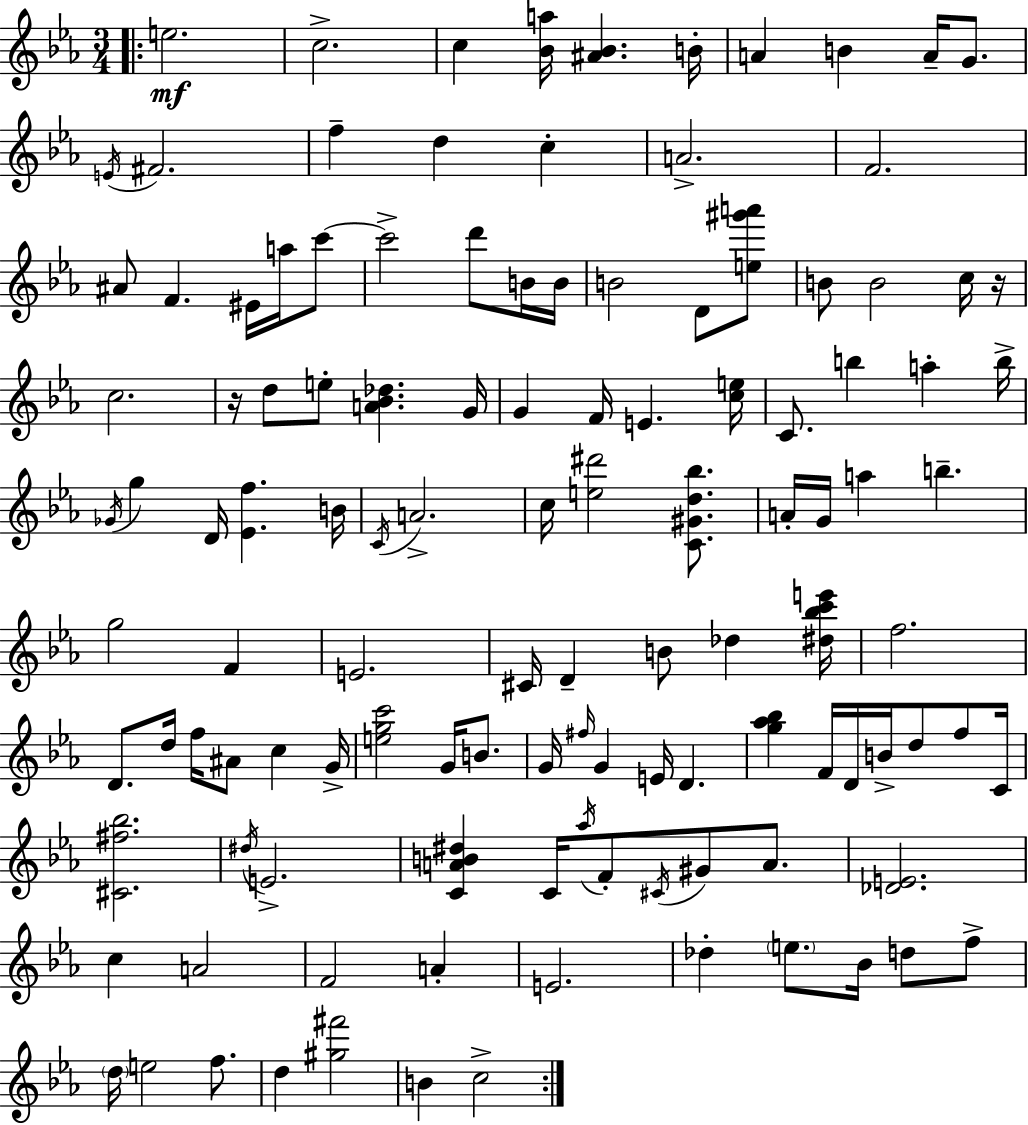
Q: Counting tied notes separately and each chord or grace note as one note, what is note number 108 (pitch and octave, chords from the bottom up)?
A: Bb4